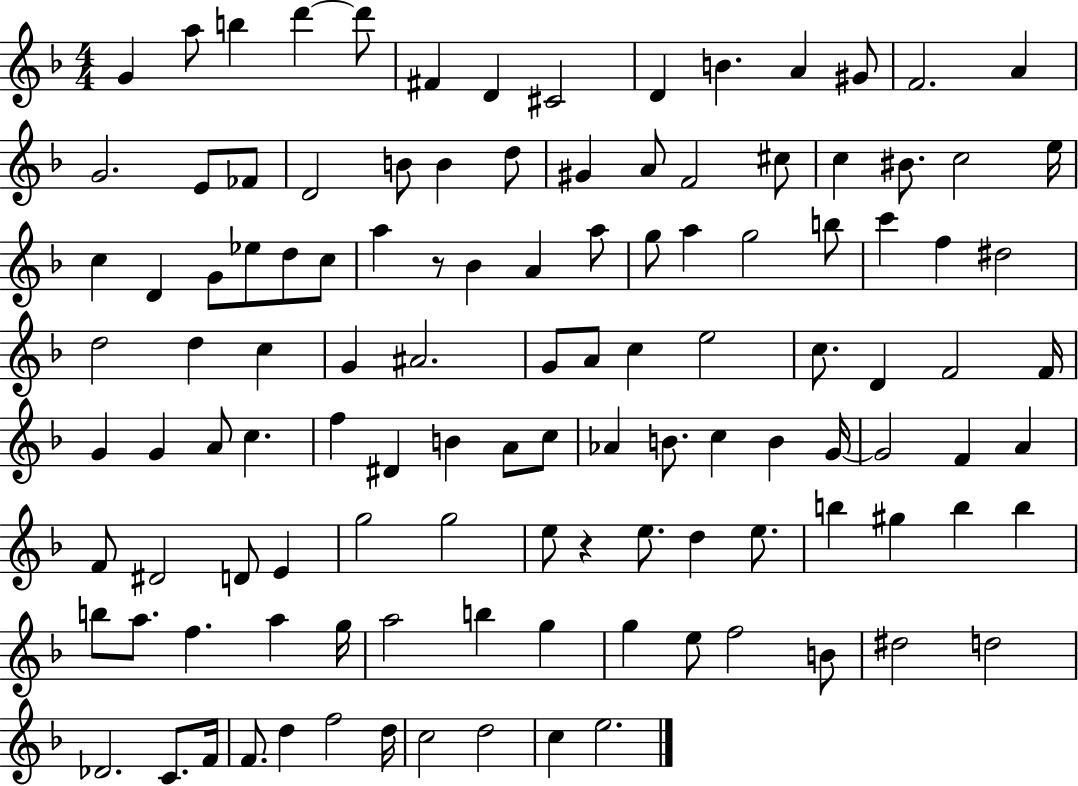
{
  \clef treble
  \numericTimeSignature
  \time 4/4
  \key f \major
  g'4 a''8 b''4 d'''4~ d'''8 | fis'4 d'4 cis'2 | d'4 b'4. a'4 gis'8 | f'2. a'4 | \break g'2. e'8 fes'8 | d'2 b'8 b'4 d''8 | gis'4 a'8 f'2 cis''8 | c''4 bis'8. c''2 e''16 | \break c''4 d'4 g'8 ees''8 d''8 c''8 | a''4 r8 bes'4 a'4 a''8 | g''8 a''4 g''2 b''8 | c'''4 f''4 dis''2 | \break d''2 d''4 c''4 | g'4 ais'2. | g'8 a'8 c''4 e''2 | c''8. d'4 f'2 f'16 | \break g'4 g'4 a'8 c''4. | f''4 dis'4 b'4 a'8 c''8 | aes'4 b'8. c''4 b'4 g'16~ | g'2 f'4 a'4 | \break f'8 dis'2 d'8 e'4 | g''2 g''2 | e''8 r4 e''8. d''4 e''8. | b''4 gis''4 b''4 b''4 | \break b''8 a''8. f''4. a''4 g''16 | a''2 b''4 g''4 | g''4 e''8 f''2 b'8 | dis''2 d''2 | \break des'2. c'8. f'16 | f'8. d''4 f''2 d''16 | c''2 d''2 | c''4 e''2. | \break \bar "|."
}